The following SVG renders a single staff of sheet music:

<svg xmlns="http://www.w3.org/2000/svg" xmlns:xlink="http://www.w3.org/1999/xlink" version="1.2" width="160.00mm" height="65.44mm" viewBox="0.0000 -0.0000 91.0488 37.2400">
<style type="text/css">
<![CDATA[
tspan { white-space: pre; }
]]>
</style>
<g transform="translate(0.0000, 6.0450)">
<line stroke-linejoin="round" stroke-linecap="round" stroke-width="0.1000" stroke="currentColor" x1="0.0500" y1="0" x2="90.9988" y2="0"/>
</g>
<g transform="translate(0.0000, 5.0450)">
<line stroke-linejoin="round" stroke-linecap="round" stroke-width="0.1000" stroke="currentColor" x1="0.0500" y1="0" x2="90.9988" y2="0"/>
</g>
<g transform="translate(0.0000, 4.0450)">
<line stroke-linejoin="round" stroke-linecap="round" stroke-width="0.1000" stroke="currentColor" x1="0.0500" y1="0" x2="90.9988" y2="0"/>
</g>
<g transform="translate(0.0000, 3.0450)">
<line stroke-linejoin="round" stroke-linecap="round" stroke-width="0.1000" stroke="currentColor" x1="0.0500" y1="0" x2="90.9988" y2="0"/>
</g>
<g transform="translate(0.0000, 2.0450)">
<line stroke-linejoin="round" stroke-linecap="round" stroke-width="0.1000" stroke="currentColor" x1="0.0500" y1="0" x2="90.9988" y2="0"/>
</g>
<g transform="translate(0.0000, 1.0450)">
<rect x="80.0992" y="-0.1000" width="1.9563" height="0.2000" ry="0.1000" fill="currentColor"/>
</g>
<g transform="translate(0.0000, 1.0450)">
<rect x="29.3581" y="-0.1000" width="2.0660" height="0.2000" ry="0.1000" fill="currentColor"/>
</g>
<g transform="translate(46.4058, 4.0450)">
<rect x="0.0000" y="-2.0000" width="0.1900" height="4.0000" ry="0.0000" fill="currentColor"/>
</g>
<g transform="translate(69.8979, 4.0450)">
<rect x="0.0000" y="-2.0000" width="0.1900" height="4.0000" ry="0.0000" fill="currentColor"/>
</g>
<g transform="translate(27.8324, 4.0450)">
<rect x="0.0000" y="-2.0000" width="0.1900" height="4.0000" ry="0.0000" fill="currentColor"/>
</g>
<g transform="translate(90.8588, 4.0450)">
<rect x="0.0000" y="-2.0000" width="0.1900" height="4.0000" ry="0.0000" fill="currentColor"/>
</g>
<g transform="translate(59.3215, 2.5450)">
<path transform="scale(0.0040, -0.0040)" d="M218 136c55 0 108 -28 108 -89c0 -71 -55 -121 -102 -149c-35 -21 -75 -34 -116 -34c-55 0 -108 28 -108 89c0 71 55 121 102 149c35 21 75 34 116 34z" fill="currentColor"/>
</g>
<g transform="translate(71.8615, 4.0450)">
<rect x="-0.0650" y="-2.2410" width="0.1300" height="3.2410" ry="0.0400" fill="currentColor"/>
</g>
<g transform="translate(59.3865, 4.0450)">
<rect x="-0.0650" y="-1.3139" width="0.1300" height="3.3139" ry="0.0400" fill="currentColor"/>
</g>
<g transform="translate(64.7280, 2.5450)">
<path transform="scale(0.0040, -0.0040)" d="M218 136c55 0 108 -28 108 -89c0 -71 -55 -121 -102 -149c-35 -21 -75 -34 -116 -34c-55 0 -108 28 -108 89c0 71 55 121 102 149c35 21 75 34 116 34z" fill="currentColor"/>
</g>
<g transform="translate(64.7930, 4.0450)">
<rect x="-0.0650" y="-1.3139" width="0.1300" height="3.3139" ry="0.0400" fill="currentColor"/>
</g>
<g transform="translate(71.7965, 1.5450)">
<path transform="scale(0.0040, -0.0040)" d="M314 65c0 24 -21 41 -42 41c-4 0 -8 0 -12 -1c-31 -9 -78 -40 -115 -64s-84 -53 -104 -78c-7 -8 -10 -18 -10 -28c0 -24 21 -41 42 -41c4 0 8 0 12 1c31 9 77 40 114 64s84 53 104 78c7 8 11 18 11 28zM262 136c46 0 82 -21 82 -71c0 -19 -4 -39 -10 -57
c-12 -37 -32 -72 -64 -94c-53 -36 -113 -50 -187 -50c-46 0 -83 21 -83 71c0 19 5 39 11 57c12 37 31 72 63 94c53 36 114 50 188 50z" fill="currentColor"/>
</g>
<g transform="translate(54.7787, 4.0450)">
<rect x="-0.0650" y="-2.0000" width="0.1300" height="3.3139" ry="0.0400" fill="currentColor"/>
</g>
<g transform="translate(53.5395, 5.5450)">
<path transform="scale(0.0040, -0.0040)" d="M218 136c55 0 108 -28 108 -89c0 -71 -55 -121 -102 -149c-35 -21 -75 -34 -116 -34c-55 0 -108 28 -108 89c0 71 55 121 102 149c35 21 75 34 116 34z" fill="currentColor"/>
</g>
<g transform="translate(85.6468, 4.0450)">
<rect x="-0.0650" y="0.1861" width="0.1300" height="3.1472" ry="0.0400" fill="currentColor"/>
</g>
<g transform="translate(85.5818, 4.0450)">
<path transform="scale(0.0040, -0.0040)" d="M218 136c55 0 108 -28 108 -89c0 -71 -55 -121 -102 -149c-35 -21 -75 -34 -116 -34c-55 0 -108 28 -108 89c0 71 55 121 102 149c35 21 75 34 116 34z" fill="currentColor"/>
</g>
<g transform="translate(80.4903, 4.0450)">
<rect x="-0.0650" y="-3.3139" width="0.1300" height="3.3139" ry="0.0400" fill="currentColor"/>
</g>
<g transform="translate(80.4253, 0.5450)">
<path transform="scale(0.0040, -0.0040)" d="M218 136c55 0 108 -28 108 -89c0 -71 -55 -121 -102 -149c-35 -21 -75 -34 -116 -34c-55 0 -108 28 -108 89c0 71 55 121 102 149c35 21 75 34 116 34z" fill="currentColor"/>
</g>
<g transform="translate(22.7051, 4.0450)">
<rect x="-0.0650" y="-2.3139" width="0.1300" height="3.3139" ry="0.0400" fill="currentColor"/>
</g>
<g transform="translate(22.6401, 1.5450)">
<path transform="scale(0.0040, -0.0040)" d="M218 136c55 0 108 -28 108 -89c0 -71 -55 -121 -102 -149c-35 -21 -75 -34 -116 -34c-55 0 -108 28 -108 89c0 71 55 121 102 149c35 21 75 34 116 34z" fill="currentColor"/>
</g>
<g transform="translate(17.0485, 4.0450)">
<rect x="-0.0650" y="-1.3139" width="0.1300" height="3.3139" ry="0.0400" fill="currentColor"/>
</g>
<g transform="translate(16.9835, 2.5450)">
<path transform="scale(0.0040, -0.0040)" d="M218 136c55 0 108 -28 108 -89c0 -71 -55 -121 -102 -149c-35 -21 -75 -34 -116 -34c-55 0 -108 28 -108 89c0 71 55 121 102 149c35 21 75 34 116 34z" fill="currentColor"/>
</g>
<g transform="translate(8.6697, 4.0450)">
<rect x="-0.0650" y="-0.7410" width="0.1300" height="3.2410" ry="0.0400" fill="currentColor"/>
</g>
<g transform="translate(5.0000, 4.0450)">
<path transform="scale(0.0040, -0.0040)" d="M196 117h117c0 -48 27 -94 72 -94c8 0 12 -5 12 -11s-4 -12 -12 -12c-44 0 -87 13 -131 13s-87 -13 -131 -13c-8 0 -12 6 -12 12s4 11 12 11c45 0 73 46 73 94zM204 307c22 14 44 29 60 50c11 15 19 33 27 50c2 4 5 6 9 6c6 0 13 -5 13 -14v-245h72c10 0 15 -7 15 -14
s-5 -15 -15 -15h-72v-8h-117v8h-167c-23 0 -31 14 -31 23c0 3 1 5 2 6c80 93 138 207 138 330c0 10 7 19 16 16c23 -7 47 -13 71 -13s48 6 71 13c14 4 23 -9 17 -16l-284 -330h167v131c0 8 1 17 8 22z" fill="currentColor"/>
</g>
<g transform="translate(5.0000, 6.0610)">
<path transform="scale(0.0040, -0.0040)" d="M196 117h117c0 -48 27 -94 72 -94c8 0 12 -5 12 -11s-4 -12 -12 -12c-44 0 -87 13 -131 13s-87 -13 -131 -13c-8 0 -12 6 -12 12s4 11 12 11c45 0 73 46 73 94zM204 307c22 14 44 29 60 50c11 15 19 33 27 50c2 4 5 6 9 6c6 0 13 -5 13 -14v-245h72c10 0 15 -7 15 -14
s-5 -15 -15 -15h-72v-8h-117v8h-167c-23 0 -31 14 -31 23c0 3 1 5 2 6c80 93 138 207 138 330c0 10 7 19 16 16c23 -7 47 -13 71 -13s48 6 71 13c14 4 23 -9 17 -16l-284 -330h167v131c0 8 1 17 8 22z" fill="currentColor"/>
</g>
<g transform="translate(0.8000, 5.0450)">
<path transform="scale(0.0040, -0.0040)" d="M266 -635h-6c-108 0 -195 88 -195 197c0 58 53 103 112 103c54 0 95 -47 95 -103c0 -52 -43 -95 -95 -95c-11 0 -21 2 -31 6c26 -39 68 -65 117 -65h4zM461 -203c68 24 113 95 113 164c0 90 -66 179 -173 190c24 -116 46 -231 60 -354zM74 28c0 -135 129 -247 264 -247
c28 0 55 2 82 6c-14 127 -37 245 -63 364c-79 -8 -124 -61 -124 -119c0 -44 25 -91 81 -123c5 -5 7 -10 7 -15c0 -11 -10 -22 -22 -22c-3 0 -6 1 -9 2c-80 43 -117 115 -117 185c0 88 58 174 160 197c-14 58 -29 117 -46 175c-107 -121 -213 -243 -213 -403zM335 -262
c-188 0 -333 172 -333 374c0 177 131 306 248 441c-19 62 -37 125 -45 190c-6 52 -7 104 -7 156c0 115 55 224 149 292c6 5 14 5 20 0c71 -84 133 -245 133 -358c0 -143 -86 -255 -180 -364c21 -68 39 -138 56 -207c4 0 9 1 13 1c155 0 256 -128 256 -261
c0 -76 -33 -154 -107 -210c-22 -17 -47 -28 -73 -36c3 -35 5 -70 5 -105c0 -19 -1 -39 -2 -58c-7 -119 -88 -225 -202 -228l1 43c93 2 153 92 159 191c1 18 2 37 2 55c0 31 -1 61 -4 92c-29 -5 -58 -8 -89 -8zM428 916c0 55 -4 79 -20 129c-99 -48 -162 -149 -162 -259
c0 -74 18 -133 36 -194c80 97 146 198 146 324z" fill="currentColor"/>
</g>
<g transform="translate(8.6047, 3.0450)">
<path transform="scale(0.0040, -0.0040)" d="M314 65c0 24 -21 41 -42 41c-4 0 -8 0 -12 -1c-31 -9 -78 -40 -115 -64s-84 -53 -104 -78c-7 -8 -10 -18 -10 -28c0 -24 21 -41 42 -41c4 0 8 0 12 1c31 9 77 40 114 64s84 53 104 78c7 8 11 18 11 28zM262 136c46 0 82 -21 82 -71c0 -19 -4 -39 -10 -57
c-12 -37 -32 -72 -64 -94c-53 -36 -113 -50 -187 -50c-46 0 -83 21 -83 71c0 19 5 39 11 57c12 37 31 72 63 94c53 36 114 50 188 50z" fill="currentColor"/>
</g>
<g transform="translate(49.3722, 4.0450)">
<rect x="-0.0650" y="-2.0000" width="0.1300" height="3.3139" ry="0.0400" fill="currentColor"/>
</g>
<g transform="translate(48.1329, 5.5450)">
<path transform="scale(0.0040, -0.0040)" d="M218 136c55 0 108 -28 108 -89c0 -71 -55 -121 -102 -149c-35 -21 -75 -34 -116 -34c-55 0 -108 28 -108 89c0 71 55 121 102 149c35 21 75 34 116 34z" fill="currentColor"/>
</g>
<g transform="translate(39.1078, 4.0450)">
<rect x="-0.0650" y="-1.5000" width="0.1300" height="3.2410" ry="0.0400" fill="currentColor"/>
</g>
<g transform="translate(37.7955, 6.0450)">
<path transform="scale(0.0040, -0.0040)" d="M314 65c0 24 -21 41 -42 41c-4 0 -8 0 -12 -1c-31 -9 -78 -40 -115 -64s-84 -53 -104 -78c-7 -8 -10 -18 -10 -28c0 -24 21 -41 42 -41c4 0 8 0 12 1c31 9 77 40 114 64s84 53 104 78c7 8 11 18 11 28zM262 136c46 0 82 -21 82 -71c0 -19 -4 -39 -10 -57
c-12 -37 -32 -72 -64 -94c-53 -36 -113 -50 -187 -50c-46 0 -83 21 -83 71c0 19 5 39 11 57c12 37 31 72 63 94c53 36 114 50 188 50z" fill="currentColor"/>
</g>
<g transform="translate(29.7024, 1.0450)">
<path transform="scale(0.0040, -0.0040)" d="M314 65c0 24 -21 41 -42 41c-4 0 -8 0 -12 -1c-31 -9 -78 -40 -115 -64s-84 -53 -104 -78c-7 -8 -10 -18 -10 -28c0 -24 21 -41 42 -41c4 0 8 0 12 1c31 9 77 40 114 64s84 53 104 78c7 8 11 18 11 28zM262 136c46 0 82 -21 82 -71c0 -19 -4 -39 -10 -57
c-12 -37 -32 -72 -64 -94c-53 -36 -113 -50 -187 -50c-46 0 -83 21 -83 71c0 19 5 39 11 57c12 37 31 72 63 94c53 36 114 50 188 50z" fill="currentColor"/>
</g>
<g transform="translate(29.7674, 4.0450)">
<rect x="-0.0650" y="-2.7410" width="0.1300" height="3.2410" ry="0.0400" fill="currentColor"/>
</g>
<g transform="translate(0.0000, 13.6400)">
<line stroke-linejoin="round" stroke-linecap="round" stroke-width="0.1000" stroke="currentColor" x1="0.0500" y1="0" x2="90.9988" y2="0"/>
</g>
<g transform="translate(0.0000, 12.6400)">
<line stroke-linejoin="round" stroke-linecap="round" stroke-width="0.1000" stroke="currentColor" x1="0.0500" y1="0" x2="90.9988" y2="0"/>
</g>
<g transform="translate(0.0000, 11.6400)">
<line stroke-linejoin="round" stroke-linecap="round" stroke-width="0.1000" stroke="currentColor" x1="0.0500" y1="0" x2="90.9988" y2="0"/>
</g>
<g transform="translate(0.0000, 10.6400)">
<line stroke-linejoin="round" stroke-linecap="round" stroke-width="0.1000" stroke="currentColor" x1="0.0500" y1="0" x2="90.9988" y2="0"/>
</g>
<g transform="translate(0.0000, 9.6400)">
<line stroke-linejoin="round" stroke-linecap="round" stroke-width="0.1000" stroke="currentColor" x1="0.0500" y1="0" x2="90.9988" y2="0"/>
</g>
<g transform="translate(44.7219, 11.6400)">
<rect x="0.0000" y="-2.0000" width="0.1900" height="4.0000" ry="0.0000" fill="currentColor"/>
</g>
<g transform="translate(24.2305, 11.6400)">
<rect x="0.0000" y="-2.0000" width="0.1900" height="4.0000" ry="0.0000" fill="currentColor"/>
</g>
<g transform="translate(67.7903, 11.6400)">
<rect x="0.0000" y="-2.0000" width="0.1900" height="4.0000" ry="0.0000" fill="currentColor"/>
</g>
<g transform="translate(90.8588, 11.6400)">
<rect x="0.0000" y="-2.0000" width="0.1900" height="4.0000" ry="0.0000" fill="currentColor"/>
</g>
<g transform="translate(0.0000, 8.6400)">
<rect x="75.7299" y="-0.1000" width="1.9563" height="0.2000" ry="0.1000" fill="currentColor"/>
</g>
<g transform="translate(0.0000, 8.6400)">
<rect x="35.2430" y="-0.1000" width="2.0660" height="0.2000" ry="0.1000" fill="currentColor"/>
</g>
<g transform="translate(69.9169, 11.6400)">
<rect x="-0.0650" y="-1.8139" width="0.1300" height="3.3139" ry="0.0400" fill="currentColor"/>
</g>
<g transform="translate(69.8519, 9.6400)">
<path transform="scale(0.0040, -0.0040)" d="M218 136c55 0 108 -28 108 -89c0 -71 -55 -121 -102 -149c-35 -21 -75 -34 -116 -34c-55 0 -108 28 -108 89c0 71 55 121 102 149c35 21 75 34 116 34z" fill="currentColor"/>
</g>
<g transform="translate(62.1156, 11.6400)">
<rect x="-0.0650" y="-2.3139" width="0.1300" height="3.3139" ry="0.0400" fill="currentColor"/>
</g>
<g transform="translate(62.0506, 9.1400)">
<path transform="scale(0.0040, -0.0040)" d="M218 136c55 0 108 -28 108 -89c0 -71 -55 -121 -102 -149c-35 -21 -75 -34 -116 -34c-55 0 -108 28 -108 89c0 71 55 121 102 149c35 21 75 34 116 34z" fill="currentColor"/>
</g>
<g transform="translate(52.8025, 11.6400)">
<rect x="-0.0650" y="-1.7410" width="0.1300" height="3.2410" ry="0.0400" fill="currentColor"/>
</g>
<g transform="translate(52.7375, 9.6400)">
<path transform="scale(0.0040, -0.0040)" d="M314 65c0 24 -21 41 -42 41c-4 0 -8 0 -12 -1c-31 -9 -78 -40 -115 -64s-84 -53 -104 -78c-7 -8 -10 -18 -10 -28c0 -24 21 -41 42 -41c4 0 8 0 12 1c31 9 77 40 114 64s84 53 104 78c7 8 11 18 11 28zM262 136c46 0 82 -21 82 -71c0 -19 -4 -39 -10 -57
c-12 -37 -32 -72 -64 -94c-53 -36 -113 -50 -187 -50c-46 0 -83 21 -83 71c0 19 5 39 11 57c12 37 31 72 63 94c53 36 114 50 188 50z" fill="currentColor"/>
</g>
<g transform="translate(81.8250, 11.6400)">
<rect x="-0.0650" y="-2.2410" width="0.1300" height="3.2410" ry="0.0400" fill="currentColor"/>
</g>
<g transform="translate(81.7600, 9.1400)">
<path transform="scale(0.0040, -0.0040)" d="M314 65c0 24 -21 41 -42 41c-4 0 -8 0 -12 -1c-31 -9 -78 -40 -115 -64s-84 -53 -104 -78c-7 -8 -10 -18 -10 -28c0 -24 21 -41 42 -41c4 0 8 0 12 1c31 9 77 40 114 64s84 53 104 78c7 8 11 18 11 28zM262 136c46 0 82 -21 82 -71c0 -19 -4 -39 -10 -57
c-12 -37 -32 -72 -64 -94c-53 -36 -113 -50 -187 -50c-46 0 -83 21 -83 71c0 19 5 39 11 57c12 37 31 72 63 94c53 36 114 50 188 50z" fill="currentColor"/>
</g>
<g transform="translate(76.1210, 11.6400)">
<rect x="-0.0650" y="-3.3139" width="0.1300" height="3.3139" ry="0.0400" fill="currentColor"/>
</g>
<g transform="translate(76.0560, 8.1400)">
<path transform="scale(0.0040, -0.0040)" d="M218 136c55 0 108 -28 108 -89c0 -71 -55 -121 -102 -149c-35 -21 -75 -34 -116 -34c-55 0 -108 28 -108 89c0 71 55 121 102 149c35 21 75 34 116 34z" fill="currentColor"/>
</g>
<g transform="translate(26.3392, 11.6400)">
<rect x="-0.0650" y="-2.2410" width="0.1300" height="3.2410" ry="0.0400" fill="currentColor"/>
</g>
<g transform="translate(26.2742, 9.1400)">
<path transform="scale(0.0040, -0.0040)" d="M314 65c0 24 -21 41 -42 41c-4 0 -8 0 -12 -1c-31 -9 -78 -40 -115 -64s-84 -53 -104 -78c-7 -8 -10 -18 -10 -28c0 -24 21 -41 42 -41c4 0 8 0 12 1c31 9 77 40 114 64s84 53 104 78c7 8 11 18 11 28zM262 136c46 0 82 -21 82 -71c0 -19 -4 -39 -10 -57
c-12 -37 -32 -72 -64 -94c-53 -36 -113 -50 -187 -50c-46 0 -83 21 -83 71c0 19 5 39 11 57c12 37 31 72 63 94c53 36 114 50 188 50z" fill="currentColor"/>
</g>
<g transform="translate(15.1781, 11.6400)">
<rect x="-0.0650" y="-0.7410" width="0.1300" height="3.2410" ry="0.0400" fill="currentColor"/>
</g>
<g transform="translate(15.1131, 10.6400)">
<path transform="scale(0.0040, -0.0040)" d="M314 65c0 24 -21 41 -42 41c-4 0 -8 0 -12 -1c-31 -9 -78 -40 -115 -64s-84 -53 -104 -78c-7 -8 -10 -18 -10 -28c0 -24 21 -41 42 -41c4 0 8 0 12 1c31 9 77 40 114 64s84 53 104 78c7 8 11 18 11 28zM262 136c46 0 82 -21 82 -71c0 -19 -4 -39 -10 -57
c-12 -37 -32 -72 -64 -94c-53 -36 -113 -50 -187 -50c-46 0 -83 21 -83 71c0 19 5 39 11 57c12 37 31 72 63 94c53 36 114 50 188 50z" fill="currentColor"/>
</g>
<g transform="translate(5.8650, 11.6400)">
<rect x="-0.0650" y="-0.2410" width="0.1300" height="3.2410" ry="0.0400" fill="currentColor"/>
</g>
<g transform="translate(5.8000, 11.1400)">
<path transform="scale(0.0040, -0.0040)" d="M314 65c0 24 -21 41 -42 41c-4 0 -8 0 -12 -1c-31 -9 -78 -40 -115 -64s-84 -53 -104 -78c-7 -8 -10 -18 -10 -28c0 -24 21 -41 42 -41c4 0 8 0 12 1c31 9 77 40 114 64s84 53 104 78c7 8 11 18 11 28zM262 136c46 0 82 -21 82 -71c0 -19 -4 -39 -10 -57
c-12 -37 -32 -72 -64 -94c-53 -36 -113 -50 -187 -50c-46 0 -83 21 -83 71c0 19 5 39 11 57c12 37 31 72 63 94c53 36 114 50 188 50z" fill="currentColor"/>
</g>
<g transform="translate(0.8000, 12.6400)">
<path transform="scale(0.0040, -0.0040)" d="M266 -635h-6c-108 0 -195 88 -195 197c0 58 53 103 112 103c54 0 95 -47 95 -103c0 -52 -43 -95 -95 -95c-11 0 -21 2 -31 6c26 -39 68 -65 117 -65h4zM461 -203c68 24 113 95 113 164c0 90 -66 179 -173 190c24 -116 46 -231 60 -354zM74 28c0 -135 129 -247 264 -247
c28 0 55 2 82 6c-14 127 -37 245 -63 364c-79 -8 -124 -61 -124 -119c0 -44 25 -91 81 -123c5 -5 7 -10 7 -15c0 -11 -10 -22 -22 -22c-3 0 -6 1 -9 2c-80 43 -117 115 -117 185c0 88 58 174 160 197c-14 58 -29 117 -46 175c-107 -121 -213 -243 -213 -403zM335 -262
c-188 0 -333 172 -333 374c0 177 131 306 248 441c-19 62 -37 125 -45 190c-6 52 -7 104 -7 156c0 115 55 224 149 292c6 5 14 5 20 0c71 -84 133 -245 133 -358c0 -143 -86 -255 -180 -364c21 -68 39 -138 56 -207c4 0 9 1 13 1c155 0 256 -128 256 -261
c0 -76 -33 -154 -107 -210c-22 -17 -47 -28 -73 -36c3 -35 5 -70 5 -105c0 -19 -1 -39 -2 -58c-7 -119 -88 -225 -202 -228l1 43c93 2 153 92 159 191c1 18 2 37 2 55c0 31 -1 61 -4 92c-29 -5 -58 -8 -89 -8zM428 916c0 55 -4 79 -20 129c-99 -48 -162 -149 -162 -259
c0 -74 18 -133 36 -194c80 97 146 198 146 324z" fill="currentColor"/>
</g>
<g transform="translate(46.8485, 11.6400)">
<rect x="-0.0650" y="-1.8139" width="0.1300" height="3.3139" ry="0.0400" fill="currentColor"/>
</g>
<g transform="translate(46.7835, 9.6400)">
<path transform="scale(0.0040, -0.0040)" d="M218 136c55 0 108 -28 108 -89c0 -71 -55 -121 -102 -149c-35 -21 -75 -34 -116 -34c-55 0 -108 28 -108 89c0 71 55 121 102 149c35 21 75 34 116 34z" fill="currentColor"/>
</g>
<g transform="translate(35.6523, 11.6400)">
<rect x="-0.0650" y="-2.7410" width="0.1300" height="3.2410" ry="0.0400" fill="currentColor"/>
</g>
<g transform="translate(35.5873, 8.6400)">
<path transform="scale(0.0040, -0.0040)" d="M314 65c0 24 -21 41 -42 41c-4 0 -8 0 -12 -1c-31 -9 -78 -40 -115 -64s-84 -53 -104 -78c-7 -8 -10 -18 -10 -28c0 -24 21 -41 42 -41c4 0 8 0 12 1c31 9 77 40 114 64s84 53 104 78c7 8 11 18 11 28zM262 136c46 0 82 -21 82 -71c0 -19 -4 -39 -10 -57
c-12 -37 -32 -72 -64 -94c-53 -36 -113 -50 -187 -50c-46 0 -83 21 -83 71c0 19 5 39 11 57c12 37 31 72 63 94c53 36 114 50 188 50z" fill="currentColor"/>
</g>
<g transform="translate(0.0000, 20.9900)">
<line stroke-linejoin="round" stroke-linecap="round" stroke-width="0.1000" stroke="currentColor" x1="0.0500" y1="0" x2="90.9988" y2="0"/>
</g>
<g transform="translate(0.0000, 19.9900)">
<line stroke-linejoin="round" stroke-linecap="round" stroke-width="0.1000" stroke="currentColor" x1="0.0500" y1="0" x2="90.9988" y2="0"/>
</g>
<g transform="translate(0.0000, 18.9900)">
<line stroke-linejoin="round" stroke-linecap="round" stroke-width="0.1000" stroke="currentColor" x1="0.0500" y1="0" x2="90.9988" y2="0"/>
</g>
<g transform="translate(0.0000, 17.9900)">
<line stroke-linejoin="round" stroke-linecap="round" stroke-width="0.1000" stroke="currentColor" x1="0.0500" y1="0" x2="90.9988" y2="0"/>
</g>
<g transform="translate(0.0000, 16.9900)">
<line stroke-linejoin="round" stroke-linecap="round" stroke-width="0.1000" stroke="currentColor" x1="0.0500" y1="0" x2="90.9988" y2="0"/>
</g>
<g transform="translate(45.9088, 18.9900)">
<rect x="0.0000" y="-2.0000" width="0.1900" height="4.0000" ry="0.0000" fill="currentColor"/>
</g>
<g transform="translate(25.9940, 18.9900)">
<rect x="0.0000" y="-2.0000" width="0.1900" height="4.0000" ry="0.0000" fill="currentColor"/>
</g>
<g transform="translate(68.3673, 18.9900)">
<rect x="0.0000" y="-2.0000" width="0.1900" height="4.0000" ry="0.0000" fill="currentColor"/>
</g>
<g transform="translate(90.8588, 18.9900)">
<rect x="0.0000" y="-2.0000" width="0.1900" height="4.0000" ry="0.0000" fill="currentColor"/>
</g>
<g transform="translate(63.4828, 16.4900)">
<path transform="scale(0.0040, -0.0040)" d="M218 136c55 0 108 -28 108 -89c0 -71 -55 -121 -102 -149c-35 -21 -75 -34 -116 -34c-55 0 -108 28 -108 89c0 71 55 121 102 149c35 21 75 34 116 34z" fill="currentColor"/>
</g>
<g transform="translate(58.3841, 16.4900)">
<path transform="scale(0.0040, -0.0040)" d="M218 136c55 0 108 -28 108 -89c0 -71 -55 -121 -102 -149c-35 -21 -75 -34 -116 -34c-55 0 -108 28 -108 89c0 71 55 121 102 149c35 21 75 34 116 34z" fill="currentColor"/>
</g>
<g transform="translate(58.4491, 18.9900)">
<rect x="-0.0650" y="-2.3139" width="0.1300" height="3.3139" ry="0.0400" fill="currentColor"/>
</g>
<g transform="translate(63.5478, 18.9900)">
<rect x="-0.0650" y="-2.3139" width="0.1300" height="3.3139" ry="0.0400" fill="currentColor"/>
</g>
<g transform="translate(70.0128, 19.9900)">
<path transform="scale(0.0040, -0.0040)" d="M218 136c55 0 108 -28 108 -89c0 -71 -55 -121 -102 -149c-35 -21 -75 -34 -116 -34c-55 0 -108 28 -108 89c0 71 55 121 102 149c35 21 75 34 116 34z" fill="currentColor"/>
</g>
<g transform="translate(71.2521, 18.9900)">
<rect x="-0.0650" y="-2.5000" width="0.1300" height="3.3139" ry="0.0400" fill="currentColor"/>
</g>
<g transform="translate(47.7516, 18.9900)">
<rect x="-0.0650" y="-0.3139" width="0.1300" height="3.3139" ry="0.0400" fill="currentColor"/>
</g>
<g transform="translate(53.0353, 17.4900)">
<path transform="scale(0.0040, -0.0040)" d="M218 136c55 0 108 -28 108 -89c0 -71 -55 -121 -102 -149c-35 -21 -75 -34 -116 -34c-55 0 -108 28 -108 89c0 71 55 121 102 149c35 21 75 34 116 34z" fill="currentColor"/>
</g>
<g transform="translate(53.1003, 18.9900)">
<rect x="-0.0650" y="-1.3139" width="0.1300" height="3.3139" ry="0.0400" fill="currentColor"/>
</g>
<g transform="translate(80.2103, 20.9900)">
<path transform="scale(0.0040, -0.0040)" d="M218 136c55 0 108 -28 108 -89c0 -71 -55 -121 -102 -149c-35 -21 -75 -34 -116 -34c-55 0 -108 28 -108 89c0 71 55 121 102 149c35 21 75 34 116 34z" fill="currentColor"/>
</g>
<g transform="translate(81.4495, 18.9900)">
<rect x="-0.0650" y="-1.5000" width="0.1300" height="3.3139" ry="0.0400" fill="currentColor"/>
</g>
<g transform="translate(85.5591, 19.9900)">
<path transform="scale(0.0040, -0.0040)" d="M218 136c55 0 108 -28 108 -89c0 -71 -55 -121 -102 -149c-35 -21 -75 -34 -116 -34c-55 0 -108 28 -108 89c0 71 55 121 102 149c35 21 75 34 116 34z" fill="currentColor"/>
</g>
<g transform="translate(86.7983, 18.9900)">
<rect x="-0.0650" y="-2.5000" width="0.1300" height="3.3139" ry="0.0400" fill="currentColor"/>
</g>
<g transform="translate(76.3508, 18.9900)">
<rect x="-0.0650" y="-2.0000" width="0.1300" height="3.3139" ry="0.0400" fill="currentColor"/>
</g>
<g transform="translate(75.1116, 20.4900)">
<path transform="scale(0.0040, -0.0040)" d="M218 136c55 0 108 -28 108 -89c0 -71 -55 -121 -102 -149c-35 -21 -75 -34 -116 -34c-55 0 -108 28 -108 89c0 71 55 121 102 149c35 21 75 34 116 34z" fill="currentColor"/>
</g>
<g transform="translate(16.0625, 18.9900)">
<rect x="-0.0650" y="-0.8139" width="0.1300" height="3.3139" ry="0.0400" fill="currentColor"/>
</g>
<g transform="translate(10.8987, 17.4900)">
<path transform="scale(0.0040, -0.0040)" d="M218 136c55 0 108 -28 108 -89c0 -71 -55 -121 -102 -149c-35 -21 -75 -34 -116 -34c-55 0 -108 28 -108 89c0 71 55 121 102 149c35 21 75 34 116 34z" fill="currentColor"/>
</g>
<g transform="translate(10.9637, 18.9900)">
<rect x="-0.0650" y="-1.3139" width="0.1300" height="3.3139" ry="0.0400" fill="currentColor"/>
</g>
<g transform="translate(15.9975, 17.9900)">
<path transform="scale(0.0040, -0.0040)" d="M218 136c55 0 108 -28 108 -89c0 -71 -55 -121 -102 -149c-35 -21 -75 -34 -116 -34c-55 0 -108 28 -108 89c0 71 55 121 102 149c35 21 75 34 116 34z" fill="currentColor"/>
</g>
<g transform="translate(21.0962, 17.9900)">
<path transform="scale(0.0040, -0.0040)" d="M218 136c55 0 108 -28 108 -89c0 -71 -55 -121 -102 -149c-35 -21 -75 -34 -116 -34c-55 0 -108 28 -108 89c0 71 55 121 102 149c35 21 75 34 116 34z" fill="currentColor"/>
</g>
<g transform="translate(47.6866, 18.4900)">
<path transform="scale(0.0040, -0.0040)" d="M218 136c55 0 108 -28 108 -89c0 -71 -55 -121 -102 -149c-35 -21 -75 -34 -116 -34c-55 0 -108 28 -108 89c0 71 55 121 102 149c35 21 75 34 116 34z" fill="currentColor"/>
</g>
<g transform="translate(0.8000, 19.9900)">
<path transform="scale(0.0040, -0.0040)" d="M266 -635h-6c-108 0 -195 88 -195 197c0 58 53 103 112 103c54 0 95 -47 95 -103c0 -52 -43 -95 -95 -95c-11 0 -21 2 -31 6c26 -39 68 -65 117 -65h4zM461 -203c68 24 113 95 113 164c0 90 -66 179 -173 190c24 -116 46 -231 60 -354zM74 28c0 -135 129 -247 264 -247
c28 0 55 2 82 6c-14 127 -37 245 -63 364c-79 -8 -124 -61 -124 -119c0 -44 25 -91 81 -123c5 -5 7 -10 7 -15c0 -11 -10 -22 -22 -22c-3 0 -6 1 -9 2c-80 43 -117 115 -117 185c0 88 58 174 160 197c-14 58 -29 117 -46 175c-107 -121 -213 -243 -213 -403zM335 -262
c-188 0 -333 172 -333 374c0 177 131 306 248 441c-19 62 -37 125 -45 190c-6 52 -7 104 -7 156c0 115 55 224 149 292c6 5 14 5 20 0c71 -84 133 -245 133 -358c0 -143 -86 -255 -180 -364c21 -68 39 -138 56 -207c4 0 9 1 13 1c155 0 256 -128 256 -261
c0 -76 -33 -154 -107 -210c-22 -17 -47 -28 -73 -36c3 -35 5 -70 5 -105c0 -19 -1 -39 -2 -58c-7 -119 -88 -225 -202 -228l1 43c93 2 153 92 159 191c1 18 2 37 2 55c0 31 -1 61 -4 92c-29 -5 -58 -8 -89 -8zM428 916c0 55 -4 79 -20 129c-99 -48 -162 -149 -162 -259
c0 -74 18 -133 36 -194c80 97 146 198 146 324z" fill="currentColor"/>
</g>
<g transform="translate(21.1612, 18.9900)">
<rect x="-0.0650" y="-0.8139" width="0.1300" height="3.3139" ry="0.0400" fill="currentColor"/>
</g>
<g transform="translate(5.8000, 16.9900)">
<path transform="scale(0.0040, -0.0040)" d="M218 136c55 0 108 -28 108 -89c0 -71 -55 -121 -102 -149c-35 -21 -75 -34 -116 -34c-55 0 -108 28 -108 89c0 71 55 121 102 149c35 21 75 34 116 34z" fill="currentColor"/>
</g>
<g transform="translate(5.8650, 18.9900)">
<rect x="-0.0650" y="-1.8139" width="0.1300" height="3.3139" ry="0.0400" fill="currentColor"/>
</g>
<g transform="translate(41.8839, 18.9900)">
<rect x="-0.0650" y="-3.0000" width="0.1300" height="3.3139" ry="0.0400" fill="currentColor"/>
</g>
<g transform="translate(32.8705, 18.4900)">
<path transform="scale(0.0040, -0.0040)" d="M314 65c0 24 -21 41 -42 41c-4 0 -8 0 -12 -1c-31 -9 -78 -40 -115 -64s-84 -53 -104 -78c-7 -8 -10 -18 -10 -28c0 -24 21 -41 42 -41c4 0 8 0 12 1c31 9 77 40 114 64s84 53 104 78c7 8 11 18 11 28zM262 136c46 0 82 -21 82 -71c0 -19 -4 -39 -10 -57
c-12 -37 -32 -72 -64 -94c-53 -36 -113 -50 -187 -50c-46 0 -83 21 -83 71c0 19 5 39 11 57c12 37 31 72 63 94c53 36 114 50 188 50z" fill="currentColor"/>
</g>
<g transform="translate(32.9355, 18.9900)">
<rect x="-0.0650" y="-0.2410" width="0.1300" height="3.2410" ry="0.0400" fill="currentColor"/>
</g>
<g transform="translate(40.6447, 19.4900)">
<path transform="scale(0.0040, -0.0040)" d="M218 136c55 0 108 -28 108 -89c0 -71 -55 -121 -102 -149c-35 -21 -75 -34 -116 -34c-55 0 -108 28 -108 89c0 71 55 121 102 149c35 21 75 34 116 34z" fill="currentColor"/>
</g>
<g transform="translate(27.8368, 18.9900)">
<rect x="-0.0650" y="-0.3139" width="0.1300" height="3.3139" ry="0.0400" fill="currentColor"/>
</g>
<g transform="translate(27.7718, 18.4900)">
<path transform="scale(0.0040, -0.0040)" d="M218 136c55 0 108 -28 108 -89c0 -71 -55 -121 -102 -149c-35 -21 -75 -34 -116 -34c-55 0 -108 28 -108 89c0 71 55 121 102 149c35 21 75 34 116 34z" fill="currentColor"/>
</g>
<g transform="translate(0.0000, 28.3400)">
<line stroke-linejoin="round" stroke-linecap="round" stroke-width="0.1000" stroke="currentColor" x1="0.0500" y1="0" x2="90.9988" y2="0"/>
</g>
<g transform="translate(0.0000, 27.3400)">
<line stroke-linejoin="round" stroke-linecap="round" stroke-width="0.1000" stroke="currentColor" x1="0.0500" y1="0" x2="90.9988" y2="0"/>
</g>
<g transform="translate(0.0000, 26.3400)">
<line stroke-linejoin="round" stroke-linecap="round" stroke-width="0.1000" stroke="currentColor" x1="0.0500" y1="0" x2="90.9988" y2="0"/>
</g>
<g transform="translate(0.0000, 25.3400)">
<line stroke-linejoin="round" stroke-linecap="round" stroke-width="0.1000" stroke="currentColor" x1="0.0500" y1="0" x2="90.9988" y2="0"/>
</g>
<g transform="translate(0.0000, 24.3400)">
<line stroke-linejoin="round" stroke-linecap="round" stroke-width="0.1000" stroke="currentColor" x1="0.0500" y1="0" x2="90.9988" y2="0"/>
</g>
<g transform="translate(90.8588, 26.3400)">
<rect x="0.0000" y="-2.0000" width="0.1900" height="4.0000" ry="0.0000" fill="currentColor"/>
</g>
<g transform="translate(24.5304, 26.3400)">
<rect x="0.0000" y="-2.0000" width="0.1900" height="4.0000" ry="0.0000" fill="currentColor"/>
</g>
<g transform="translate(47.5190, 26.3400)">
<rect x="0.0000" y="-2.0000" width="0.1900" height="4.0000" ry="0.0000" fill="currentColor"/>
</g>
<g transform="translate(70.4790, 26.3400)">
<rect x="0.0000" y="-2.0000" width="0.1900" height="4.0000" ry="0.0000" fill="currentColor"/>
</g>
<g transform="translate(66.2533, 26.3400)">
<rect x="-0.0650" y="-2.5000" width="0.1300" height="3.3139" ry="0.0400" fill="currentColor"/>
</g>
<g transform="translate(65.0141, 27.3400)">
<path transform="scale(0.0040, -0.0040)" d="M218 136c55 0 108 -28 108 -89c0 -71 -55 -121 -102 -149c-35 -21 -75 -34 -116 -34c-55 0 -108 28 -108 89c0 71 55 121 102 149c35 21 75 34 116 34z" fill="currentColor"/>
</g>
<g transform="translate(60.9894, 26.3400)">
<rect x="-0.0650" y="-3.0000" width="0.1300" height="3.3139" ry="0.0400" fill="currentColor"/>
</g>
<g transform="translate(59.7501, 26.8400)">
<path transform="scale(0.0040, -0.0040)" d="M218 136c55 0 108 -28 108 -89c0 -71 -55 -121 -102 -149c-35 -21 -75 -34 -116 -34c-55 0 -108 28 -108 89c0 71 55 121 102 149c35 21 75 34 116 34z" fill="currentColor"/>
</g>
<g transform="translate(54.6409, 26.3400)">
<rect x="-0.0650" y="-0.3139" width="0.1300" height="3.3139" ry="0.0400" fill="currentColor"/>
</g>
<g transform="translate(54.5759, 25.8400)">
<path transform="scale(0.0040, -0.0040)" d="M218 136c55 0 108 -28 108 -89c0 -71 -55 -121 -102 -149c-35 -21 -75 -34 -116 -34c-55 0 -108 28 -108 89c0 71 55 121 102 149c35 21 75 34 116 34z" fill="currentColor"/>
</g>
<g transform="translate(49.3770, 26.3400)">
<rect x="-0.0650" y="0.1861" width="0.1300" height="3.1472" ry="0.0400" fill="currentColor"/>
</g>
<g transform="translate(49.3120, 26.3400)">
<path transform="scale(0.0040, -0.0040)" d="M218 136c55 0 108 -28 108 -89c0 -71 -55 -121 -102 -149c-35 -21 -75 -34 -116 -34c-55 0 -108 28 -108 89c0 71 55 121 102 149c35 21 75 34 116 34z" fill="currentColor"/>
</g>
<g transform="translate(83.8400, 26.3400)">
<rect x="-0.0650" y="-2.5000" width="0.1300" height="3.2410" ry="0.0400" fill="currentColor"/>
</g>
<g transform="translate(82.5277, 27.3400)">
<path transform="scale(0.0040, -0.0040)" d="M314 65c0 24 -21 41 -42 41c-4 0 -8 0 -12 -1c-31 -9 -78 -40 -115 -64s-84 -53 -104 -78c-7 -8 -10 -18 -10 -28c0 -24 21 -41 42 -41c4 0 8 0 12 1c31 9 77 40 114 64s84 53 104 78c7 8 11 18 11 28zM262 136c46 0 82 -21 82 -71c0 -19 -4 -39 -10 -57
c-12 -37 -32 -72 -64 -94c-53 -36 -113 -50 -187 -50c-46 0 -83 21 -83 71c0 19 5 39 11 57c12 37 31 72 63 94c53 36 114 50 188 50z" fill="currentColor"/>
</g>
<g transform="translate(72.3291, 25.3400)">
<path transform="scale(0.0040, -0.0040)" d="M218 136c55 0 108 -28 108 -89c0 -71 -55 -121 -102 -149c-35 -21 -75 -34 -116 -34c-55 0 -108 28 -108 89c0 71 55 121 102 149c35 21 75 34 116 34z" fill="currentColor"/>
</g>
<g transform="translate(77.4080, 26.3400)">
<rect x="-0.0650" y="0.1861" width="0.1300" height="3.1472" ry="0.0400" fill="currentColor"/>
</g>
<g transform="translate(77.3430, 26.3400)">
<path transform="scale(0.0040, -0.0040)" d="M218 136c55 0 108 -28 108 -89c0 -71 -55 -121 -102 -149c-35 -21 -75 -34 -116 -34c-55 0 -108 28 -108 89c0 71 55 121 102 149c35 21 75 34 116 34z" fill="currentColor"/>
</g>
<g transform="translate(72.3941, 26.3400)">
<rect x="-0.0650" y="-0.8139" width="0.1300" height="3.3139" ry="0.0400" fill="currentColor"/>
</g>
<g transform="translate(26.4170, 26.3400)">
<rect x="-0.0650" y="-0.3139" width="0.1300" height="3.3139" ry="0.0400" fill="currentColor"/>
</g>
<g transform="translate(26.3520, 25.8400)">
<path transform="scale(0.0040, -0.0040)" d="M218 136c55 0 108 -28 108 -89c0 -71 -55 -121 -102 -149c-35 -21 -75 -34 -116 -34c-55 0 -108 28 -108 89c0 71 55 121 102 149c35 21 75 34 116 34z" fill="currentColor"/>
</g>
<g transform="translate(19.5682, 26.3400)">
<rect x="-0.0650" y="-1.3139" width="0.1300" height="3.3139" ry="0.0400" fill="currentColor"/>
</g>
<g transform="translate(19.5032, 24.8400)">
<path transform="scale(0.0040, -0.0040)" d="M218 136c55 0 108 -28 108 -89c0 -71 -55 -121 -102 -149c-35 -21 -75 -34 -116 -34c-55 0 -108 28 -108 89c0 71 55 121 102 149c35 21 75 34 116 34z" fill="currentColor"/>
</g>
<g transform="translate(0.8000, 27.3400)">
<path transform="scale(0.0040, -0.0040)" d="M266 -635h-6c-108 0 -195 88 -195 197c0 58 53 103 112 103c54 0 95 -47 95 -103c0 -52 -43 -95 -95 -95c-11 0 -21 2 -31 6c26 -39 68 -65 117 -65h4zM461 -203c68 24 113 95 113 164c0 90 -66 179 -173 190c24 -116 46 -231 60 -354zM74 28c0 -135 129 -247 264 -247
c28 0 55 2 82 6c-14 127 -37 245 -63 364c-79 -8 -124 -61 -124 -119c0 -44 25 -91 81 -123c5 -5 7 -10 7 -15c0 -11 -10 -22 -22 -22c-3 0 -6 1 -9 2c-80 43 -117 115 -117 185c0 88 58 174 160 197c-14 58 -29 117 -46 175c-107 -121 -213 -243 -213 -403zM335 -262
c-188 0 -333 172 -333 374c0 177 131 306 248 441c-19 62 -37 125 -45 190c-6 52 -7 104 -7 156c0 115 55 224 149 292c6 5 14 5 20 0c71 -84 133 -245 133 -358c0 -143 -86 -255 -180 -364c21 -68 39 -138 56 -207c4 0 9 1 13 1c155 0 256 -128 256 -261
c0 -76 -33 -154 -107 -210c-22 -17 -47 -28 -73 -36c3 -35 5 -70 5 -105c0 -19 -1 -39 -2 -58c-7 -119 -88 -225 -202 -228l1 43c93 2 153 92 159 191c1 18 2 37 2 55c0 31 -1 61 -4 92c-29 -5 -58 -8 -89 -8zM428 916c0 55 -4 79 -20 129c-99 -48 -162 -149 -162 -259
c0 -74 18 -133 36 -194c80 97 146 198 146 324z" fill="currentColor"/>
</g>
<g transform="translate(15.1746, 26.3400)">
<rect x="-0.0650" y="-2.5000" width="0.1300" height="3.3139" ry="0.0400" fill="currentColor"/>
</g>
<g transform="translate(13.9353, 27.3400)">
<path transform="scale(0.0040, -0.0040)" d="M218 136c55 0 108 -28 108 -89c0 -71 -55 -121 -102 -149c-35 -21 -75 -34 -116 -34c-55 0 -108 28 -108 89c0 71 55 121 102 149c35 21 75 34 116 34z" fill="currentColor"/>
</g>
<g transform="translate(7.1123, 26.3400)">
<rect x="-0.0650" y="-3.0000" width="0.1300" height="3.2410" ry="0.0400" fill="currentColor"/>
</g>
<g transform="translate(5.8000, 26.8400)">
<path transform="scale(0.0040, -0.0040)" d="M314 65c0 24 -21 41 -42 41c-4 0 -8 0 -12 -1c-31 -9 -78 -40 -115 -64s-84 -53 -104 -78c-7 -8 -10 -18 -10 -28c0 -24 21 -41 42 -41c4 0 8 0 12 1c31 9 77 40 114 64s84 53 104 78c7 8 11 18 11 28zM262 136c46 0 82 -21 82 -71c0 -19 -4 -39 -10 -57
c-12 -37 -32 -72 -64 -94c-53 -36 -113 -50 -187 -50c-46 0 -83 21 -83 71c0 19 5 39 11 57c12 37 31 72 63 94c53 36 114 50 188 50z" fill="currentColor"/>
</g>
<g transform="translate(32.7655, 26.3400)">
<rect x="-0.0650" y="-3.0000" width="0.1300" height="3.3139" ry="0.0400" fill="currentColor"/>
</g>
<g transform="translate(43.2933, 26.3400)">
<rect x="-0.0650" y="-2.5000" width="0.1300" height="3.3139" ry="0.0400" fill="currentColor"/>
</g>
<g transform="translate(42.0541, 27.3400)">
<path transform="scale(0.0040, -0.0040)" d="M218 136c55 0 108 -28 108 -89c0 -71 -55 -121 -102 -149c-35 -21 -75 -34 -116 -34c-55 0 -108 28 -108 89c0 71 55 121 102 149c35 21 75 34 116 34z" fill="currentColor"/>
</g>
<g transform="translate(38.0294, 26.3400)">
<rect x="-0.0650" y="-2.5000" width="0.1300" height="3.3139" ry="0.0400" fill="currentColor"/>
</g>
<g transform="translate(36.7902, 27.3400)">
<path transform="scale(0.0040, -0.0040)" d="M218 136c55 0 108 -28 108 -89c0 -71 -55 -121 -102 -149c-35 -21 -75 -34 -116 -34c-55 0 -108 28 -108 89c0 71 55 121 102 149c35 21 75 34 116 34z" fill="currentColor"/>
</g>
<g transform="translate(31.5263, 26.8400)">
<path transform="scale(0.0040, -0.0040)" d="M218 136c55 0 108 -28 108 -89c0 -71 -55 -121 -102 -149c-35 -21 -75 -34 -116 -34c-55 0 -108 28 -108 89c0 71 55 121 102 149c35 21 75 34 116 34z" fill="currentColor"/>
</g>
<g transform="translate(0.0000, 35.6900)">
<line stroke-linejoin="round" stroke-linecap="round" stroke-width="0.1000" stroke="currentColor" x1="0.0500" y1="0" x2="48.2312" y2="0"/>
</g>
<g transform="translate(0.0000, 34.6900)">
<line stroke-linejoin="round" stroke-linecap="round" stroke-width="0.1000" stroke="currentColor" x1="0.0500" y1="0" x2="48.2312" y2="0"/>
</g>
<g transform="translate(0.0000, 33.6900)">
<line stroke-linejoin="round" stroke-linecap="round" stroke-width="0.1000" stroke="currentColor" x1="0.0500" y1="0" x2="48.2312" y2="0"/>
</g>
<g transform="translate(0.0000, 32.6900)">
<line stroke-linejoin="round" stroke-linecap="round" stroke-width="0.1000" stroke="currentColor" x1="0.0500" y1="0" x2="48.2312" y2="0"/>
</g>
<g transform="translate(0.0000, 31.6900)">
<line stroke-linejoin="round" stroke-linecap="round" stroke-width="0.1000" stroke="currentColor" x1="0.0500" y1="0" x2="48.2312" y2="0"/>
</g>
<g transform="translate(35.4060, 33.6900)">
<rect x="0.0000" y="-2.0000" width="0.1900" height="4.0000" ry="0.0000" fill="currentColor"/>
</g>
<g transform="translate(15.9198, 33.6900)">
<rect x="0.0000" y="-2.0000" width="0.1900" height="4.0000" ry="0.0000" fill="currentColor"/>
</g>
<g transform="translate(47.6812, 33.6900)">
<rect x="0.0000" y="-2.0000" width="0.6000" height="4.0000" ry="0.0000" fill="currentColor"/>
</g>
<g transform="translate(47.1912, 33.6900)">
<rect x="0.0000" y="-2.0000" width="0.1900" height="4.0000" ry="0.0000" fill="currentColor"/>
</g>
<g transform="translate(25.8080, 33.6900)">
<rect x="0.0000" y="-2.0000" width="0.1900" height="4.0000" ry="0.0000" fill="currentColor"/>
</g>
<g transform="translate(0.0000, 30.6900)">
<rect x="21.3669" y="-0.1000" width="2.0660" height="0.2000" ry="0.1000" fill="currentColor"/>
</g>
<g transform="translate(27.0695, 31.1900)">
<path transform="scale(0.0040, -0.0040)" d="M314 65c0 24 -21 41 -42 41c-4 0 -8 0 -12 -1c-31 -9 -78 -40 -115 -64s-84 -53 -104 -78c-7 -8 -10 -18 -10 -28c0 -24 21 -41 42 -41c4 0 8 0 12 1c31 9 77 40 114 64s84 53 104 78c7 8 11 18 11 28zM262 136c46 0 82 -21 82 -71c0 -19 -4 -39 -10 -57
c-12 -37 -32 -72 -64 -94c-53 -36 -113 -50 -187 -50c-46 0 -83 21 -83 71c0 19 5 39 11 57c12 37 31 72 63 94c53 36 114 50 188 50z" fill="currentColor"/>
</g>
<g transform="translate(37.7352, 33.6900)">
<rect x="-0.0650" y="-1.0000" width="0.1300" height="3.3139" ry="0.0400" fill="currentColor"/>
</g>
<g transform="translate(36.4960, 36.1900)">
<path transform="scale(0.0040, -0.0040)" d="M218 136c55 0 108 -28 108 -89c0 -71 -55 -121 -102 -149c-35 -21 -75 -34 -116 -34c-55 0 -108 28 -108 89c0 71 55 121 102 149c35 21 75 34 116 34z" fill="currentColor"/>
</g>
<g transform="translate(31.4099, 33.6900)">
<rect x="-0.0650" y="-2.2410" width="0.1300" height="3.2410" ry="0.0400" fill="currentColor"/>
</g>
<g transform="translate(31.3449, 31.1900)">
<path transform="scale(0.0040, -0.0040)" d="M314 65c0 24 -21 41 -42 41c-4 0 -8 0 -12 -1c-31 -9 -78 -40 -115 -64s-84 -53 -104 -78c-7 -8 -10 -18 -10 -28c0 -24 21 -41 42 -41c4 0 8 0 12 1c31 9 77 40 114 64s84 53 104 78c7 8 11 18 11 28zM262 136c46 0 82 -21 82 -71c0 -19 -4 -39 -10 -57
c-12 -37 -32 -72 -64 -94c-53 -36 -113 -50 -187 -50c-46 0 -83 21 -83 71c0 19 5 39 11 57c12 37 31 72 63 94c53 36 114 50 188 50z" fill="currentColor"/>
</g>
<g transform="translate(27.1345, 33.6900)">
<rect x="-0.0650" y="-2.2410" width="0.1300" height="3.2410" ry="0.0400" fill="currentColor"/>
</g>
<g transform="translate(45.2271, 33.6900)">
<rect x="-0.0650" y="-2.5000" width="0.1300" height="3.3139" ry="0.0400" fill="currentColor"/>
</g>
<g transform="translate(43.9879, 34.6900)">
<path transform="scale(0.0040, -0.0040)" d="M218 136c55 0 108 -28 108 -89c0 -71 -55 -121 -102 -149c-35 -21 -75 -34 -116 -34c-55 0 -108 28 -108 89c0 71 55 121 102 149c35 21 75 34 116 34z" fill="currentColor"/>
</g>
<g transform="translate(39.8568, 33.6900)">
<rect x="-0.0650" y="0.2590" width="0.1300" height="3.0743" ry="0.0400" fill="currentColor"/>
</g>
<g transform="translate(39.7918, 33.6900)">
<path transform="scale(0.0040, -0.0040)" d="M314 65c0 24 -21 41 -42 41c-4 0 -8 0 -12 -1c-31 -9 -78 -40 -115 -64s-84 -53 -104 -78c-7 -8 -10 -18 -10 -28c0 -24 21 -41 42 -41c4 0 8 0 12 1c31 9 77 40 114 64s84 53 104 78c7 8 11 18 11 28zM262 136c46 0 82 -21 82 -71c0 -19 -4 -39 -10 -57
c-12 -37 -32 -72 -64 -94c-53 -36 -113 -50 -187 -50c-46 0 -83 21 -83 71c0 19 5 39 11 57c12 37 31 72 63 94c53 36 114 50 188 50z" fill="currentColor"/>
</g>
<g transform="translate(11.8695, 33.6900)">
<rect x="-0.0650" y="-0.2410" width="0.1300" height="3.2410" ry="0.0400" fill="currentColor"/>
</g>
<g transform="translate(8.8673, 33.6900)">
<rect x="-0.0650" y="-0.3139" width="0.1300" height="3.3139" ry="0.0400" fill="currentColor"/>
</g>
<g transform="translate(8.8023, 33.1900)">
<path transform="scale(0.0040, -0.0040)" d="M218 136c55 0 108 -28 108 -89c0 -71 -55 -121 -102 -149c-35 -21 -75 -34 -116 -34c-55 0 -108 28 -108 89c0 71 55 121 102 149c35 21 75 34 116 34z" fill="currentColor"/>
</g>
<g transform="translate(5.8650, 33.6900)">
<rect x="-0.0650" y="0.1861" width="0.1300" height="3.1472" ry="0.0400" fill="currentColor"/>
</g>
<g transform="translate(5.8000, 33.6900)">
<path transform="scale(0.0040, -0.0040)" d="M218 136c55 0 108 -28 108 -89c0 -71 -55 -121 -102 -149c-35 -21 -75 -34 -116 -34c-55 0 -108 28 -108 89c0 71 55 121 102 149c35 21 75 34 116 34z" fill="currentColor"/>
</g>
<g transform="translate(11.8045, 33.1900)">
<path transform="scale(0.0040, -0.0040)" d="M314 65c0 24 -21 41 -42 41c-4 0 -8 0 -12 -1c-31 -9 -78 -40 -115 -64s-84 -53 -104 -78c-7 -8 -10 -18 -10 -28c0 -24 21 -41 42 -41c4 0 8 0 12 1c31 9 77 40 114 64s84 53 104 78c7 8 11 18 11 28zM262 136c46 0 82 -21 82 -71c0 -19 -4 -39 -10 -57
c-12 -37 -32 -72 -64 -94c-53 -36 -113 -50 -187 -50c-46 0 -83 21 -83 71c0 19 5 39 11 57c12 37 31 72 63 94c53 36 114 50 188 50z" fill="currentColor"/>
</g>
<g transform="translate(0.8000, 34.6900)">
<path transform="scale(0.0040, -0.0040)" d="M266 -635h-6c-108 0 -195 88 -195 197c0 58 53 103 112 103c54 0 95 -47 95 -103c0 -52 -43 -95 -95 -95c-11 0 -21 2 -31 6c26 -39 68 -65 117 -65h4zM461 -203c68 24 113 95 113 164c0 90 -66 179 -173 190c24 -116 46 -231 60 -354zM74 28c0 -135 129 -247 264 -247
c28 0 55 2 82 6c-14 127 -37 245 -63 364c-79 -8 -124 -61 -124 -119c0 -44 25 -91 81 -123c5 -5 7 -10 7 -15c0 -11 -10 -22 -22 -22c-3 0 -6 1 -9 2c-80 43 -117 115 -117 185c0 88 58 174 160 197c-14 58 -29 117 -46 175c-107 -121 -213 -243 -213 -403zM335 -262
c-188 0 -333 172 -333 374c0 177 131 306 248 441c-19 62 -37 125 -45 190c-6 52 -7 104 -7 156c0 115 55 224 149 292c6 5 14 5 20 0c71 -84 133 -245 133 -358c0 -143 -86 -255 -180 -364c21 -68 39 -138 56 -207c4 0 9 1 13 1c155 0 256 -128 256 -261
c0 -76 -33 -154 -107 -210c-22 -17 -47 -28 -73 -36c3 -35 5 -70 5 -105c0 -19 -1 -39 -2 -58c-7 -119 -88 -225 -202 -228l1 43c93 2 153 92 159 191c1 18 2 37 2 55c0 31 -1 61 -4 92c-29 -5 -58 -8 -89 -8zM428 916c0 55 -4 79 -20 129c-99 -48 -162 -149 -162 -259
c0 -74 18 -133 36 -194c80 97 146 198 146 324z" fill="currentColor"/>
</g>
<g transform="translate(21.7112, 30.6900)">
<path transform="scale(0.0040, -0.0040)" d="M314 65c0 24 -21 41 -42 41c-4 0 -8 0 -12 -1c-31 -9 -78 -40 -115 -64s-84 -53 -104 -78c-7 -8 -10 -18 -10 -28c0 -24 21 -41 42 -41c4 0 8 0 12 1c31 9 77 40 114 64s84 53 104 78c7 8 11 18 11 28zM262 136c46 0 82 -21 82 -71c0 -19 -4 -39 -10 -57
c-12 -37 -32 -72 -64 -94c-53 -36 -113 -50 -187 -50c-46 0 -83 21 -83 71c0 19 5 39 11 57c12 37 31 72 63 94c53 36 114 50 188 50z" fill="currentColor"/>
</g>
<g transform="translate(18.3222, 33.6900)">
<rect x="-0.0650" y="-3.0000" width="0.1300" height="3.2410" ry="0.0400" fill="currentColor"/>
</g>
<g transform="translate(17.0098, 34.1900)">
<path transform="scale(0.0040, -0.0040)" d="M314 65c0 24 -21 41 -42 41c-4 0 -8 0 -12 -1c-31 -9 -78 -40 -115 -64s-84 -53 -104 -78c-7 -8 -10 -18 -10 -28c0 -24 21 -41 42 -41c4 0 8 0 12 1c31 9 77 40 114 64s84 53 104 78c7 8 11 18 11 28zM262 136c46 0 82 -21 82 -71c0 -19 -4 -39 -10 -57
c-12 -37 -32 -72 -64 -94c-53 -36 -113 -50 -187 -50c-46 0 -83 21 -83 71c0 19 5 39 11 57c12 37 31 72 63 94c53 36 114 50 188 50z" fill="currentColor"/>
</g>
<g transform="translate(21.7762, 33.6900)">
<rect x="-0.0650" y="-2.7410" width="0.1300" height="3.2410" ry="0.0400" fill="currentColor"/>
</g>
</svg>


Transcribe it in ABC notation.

X:1
T:
M:4/4
L:1/8
K:C
d4 e2 g2 | a4 E4 | F2 F2 e2 e2 | g4 b2 B2 |
c4 d4 | g4 a4 | f2 f4 g2 | f2 b2 g4 |
f2 e2 d2 d2 | c2 c4 A2 | c2 e2 g2 g2 | G2 F2 E2 G2 |
A4 G2 e2 | c2 A2 G2 G2 | B2 c2 A2 G2 | d2 B2 G4 |
B2 c2 c4 | A4 a4 | g4 g4 | D2 B4 G2 |]